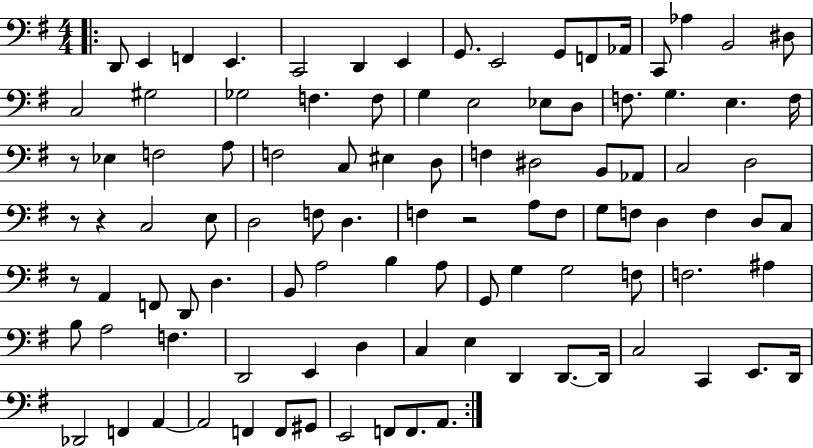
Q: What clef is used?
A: bass